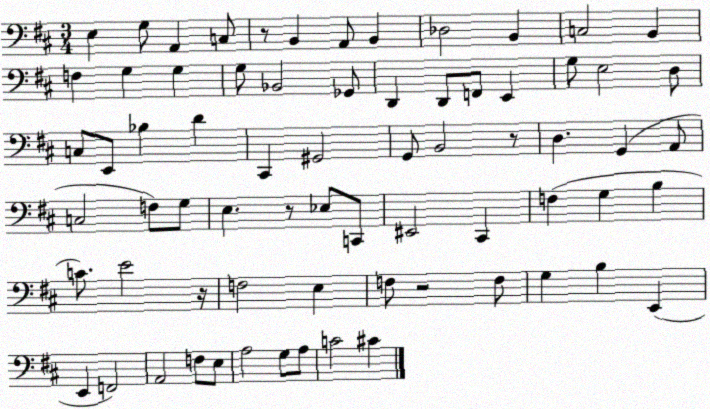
X:1
T:
M:3/4
L:1/8
K:D clef=bass
E,2 G, A,,2 =C, | z B,,2 A,, B,,2 | _D,4 B,,2 | =C,4 B,,2 |
=F,2 G,2 G,2 | G, _B,,4 _G,, | D,,2 D,, =F,, E,,2 | G, E,4 D, |
=C, E,, _B,2 D2 | C,,2 ^G,,4 | G,, B,,4 z | D,3 (G,,2 A,, |
=C,4 =F,) G, | E,3 z _E, =C,, | ^E,,4 C,,2 | (=F,2 G,2 B,2 |
=C3/2) E4 z/2 | =F,4 E,2 | =F, z4 =F, | G,2 B,2 (E,,2 |
E,,2 =F,,4) | A,,4 =F, E, | A,4 G, A, | =C4 ^C2 |]